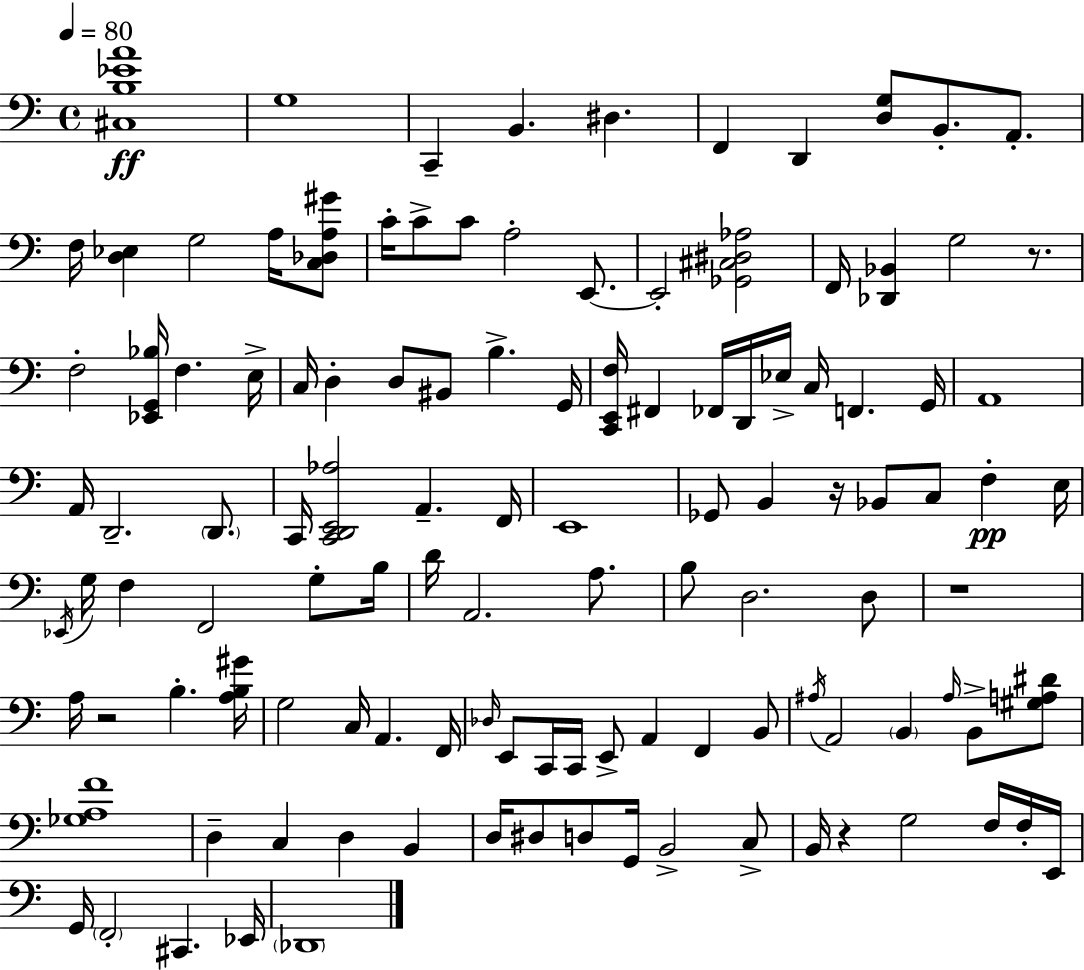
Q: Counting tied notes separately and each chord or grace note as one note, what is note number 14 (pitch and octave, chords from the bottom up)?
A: A3